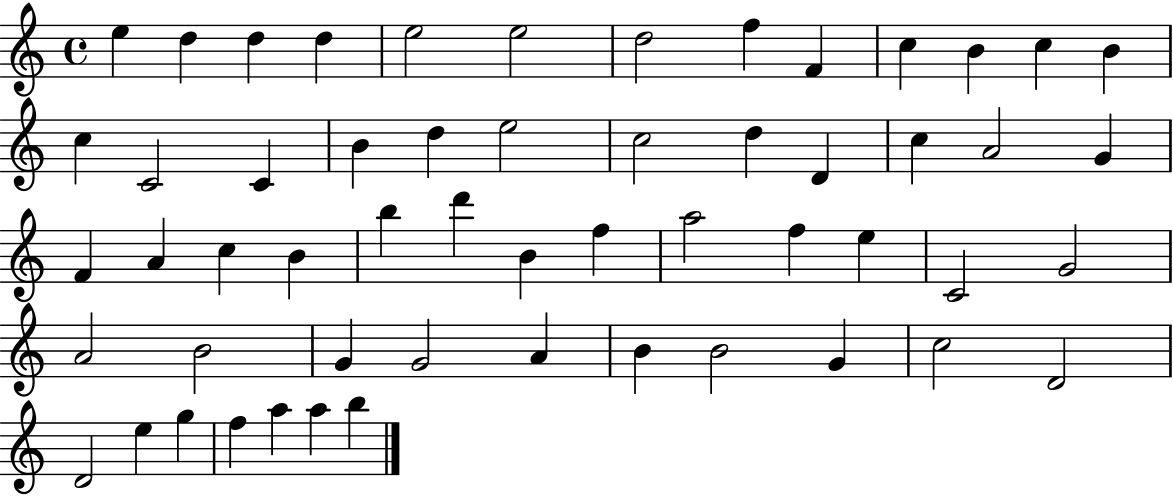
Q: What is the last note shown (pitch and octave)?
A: B5